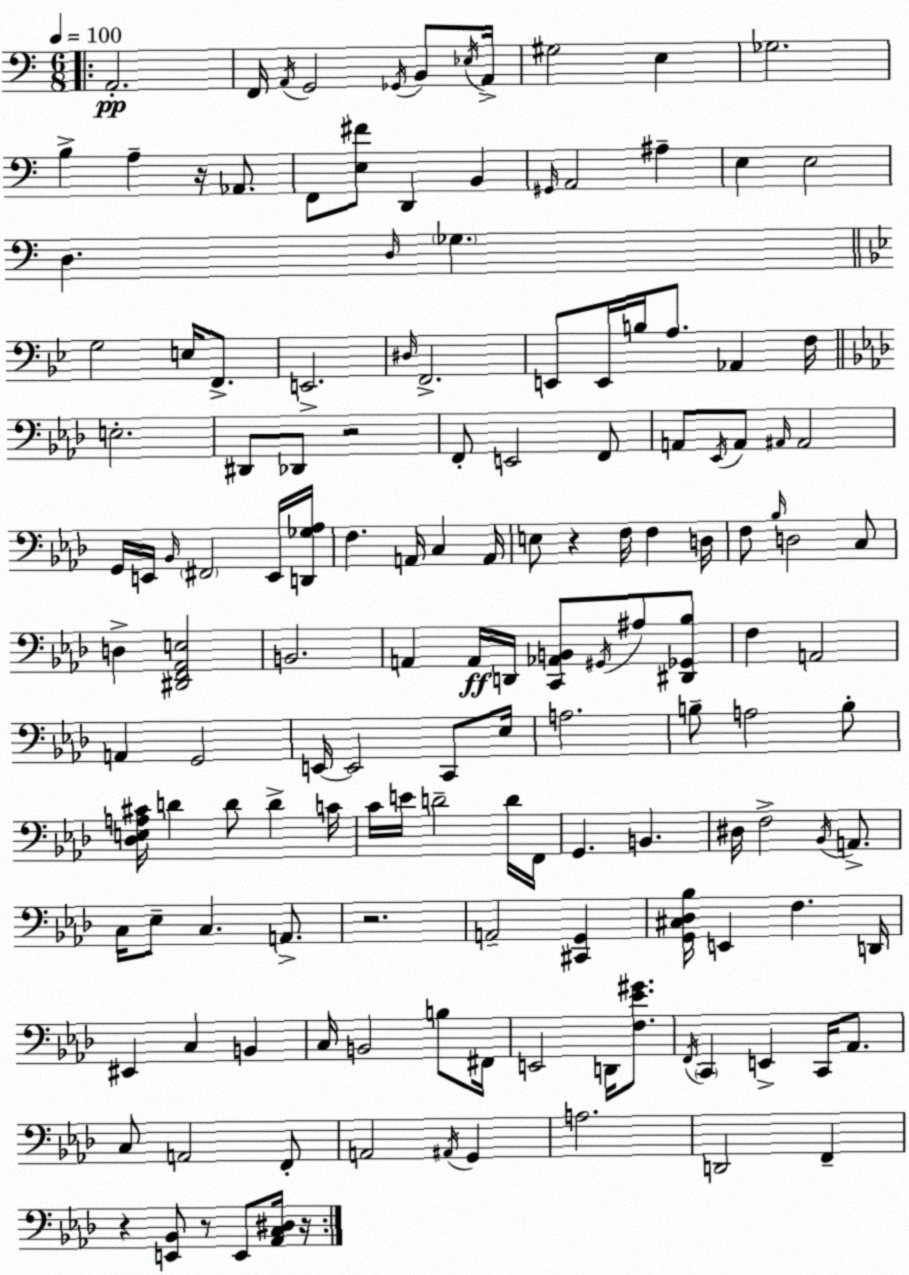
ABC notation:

X:1
T:
M:6/8
L:1/8
Q:1/4=100
K:Am clef=bass
|: !pp!.A,,6 | F,,/2 {/A,,/2} G,,4 {/_G,,/2} B,, {/_E,/2} !accent!A,,/2 | ^G,4 E,2 | _G,6 |
!accent!B,2 !tenuto!A,2 z/2 _A,,3/2 | F,, [E,^F] D,,2 B,,2 | {^G,,/2} A,,4 !tenuto!^A,2 | E,2 E,4 |
D,3 {D,/2} _G,3 ||
K:Gm clef=bass
G,4 =E,/2 !accent!F,,3/2 | !accent!=E,,6 | {^D,/2} !accent!F,,6 | =E,, =E,,/2 =B,/2 A,3/2 _A,,2 F,/2 ||
K:Fm clef=bass
.=E,6 | ^D,, _D,, z4 | .F,, =E,,4 F,, | =A,, {/E,,/2} =A,, {^A,,/2} ^A,,4 |
G,,/2 =E,,/2 {B,,/2} ^F,,4 =E,,/2 [=D,,_G,A,]/2 | F,3 =A,,/2 C,2 =A,,/2 | =E, z2 F,/2 F,2 =D,/2 | F, {B,/2} =D,4 C, |
!accent!=D,2 [^D,,F,,A,,=E,]4 | =B,,6 | =A,,2 !ff!=A,,/2 =D,,/2 [C,,_A,,=B,,] {/^G,,/2} ^A, [^D,,_G,,_B,] | F,2 =A,,4 |
=A,,2 G,,4 | =E,,/2- =E,,4 C,, _E,/2 | =A,6 | !tenuto!=B, =A,4 .=B, |
[D,=E,=A,^C]/2 =D2 =D !accent!=D2 =C/2 | C/2 =E/2 !tenuto!=D4 =D/2 F,,/2 | G,,3 =B,,3 | ^D,/2 !accent!F,4 {/B,,/2} !accent!=A,,3/2 |
C,/2 !tenuto!E, C,3 !accent!=A,,3/2 | z6 | !tenuto!=A,,4 [^C,,G,,]2 | [G,,^C,D,B,]/2 =E,,2 F,3 =D,,/2 |
^E,,2 C,2 =B,,2 | C,/2 =B,,4 =B, ^F,,/2 | =E,,4 =D,,/2 [F,_E^G]3/2 | {/F,,/2} C,,2 !accent!=E,,2 C,,/2 A,,3/2 |
C, =A,,4 .F,, | =A,,4 {/^A,,/2} G,,2 | =A,6 | =D,,4 !tenuto!F,,2 |
z2 [=E,,B,,] z =E,, [A,,C,^D,]/2 z/2 :|